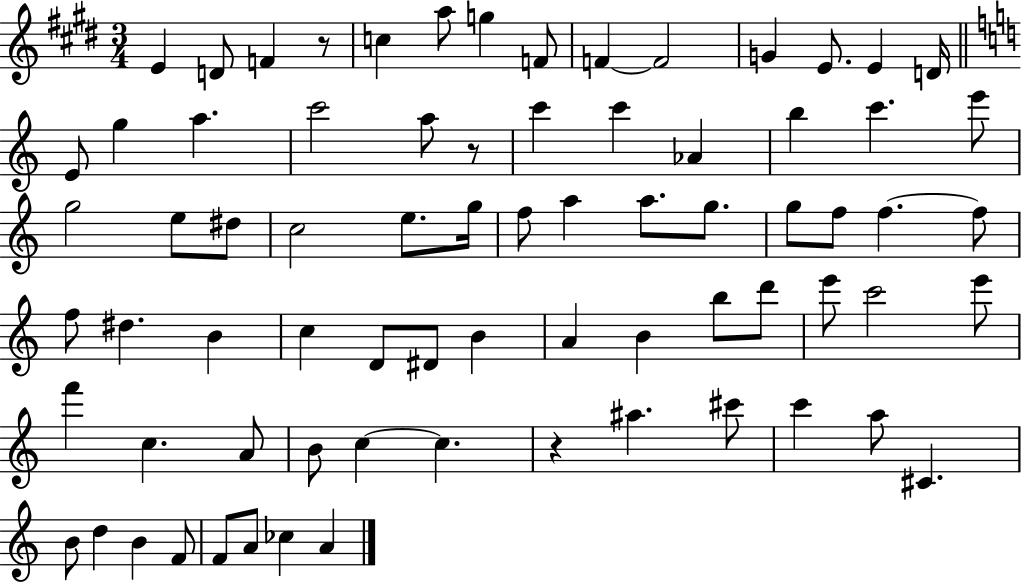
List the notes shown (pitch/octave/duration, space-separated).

E4/q D4/e F4/q R/e C5/q A5/e G5/q F4/e F4/q F4/h G4/q E4/e. E4/q D4/s E4/e G5/q A5/q. C6/h A5/e R/e C6/q C6/q Ab4/q B5/q C6/q. E6/e G5/h E5/e D#5/e C5/h E5/e. G5/s F5/e A5/q A5/e. G5/e. G5/e F5/e F5/q. F5/e F5/e D#5/q. B4/q C5/q D4/e D#4/e B4/q A4/q B4/q B5/e D6/e E6/e C6/h E6/e F6/q C5/q. A4/e B4/e C5/q C5/q. R/q A#5/q. C#6/e C6/q A5/e C#4/q. B4/e D5/q B4/q F4/e F4/e A4/e Cb5/q A4/q